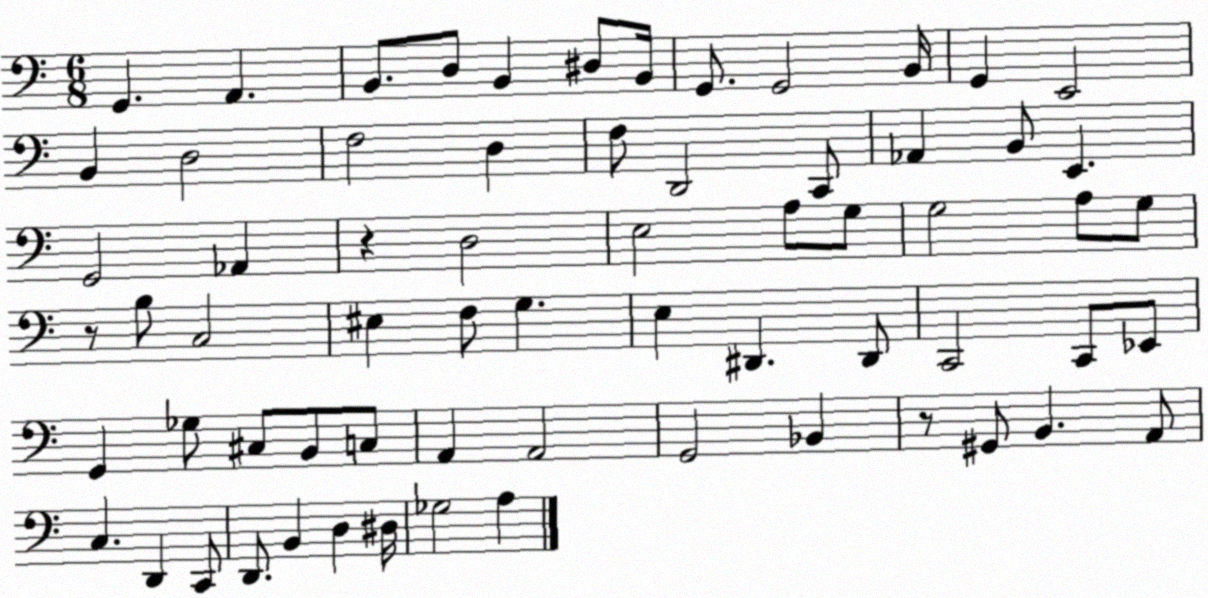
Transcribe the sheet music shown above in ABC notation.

X:1
T:
M:6/8
L:1/8
K:C clef=bass
G,,3 A,,3 | B,,3/2 D, B,,2 ^D, B,,/2 | G,,3/2 G,,4 B,,/2 | G,,2 E,,4 |
B,,2 D,4 | F,4 D,2 | F, D,,4 C,, | _A,,2 B,, E,,3 |
G,,4 _A,,2 | z2 D,4 | E,4 A, G, | G,4 A, G, |
z B, C,4 | ^E,2 F, G,3 | E,2 ^D,,3 ^D,, | C,,4 C,, _E,, |
G,,2 _G, ^C, B,, =C, | A,,2 A,,4 | G,,4 _B,,2 | z ^G,, B,,3 A,, |
C,3 D,,2 C,, | D,,3/2 B,,2 D,2 ^D,/2 | _G,4 A,2 |]